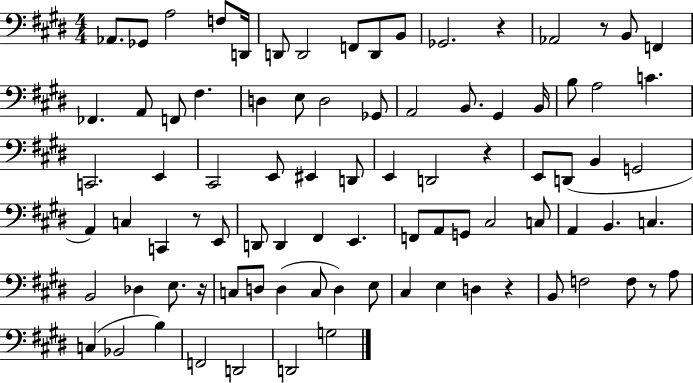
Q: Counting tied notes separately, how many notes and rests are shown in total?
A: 87